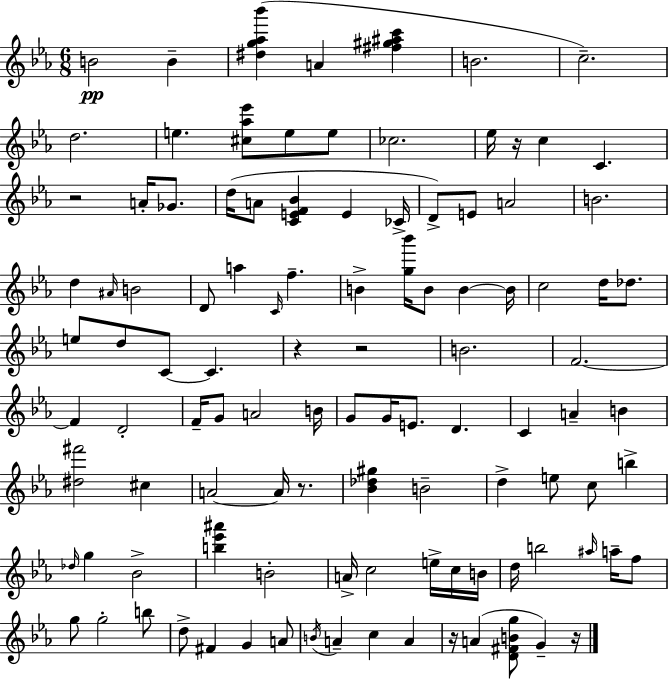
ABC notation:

X:1
T:
M:6/8
L:1/8
K:Cm
!pp!=B4 !tenuto!=B2 | ([^dgab']2 =A2 [^f^g^ac']2 | =B6 | !tenuto!c6) |
d6 | =e3 [^ca_e'] =e =e | _c6 | e/2 z/2 c2 C3 |
z4 .=A/2 _G3/2 | (d/2 =A [C=EFB]2 =E2 !accent!_C/2 | !accent!D) =E =A4 | =B6 |
d2 {^A/2} =B4 | D =a2 {C/2} !tenuto!f3 | !accent!=B2 [g_b']/2 =B =B2- =B/2 | c4 d/2 _d3/2 |
=e d C- C3 | z2 z4 | =B6 | F6- |
F2 .D4 | !tenuto!F/2 G =A4 =B/2 | G G/2 =E3/2 D3 | C2 !tenuto!=A2 =B2 |
[^d^f']4 ^c2 | =A4- =A/2 z3/2 | [B_d^g]2 !tenuto!=B4 | !accent!d2 =e c !accent!=b2 |
{_d/2} g2 !accent!B4 | [=be'^a']2 .=B4 | !accent!=A/2 c4 !accent!=e/2 c/2 =B/2 | d/2 =b4 {^a/2} !tenuto!=a/2 f |
g .g4 =b | !accent!d ^F2 G2 =A | {/=B/2} !tenuto!=A2 c2 =A2 | z/2 (=A2 [D^F=Bg] !tenuto!G2) z/2 |]